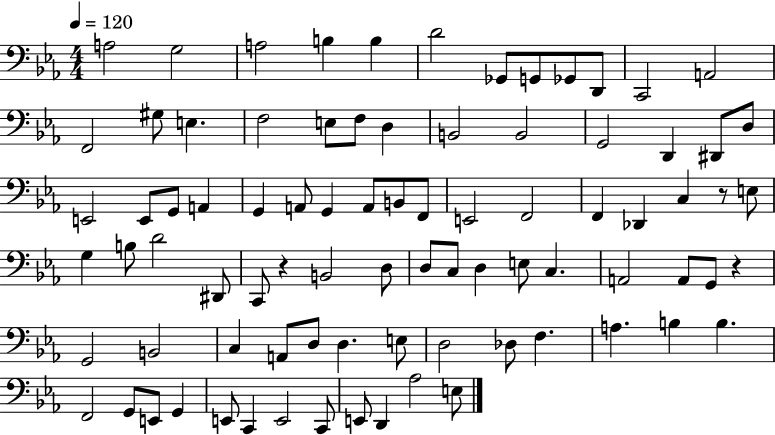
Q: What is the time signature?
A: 4/4